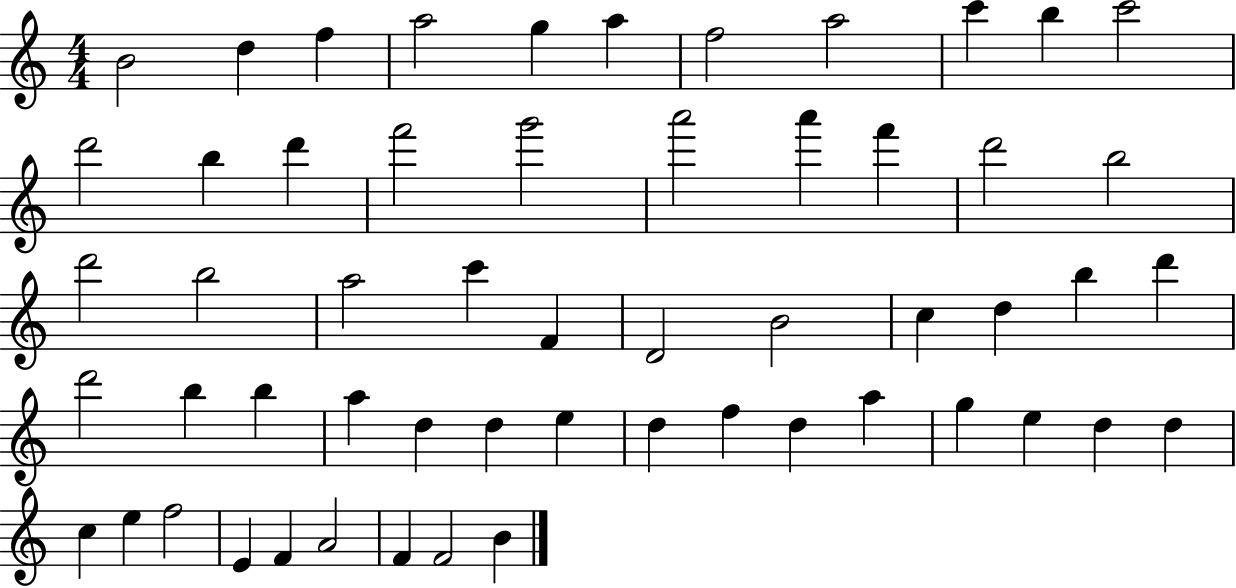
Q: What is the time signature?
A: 4/4